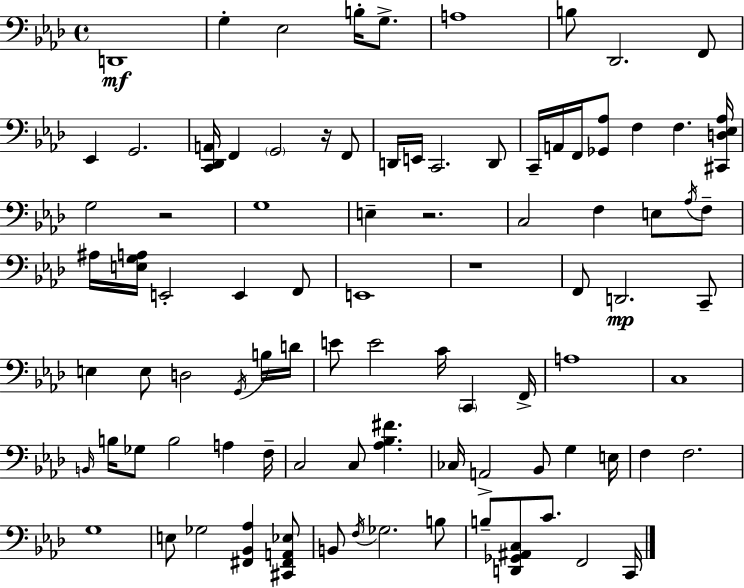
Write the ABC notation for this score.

X:1
T:
M:C
L:1/8
K:Fm clef=bass
!mf!=D,,8 | .G,2 E,4 .=B,/2 !accent!G,3/2 | =A,8 | =B, D,,6 F,, |
E,,2 G,,6 | [C,,D,,=A,,]/2 F,,2 G,,4 z/2 F,, | =D,,/2 =E,,/2 C,,6 =D,, | !tenuto!C,,/2 =A,,/2 F,,/2 [_G,,_A,] F,2 F,3 [^C,,=D,E,_A,]/2 |
G,4 z4 | G,8 | !tenuto!=E,2 z6 | C,4 F,2 =E, {/A,/2} !tenuto!F, |
^A,/2 [=E,G,=A,]/2 .=E,,4 =E,,2 F,, | =E,,8 | z8 | F,, !mp!=D,,6 !tenuto!C,, |
=E,2 =E, =D,4 {/G,,/2} =B,/2 =D/2 | =E =E4 C/2 C,,2 !accent!F,,/2 | =A,8 | C,8 |
{=B,,/2} =B,/2 _G, =B,4 =A,2 !tenuto!F,/2 | C,4 C, [A,B,^F]3 | _C,/2 !accent!=A,,4 B,, G,2 =E,/2 | F,2 F,6 |
G,8 | =E, _G,4 [^F,,B,,A,]2 [^C,,^F,,=A,,_E,] | =B,, {/F,/2} _G,6 =B, | !tenuto!=B, [=D,,_G,,^A,,C,] C3/2 F,,4 C,,/2 |]